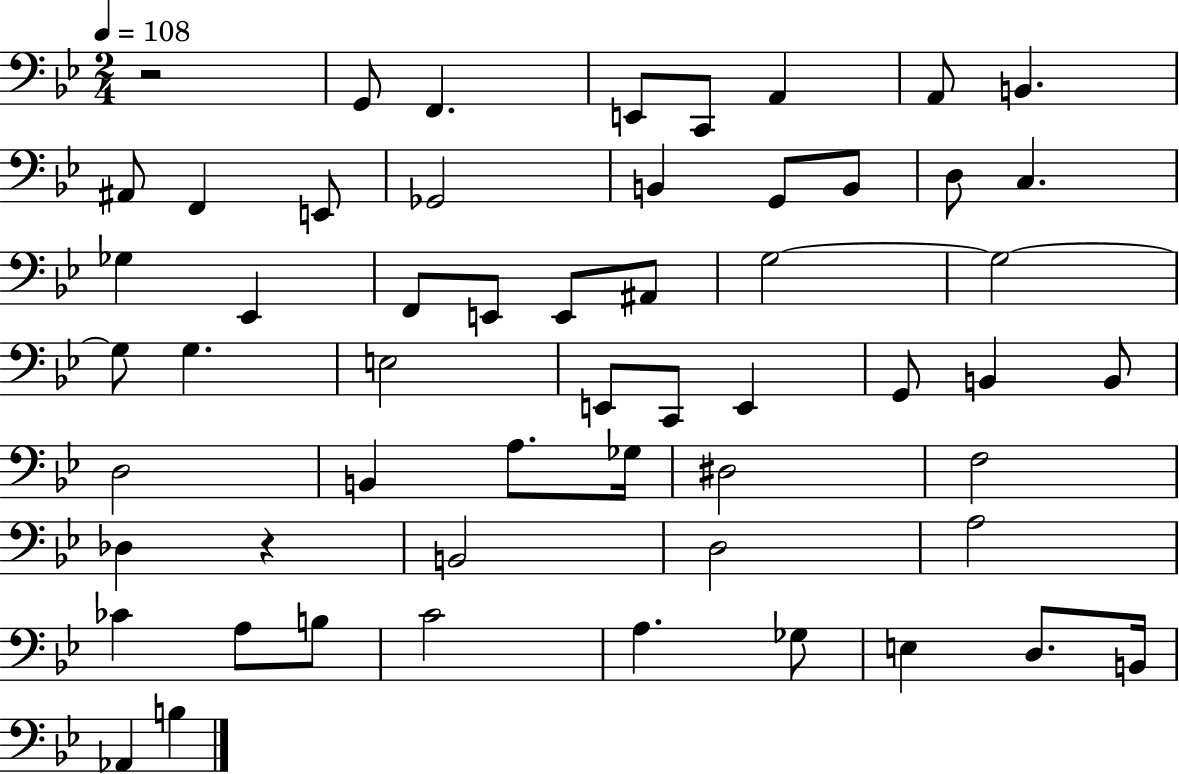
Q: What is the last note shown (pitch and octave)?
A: B3